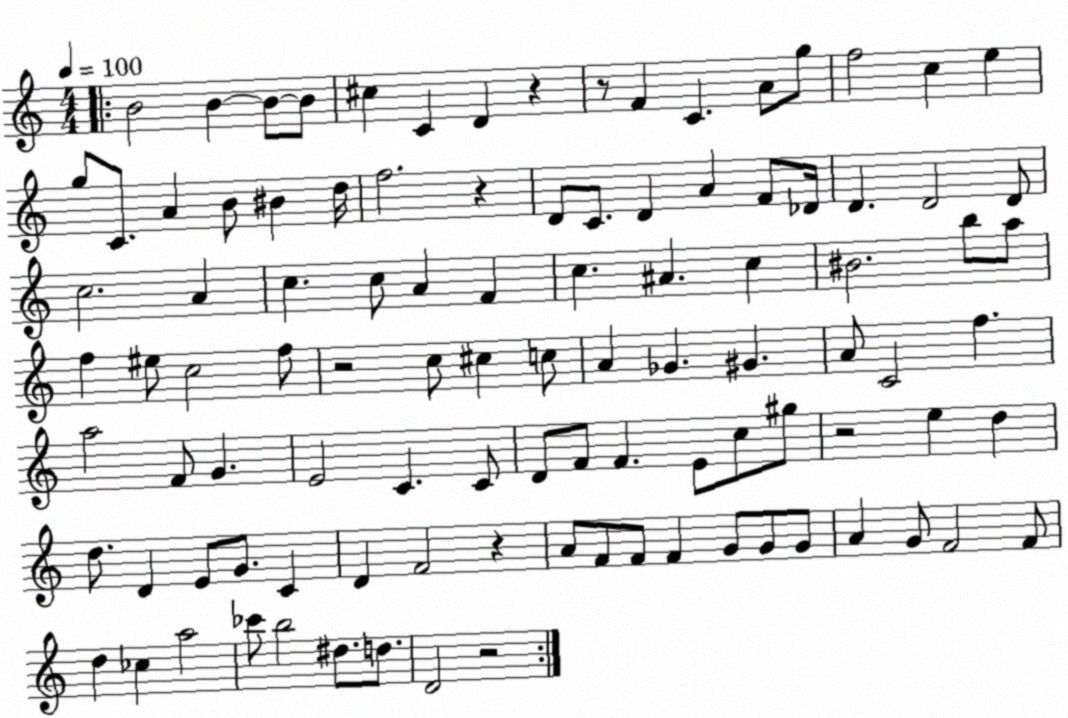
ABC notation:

X:1
T:
M:4/4
L:1/8
Q:1/4=100
K:C
|: B4 B2- B- B | ^c2 =C2 D2 z2 | z F2 C3 A g | f4 c2 e2 |
g C3/2 A2 B ^B2 d/2 | f6 z2 | D C3/2 D2 A2 F _D/2 | D3 D4 D |
c6 A2 | c3 c A2 F2 | c3 ^A3 c2 | ^B6 =b a |
f2 ^e c4 f | z4 c ^c2 =c | A2 _G3 ^G3 | A C4 f3 |
a4 F G3 | E4 C3 C | D F F3 E c ^g | z4 e2 d2 |
d3/2 D2 E G3/2 C2 | D2 F4 z2 | A F F F2 G G G | A2 G F4 F |
d2 _c2 a4 | _c' b4 ^d3/2 =d3/2 | D4 z4 :|